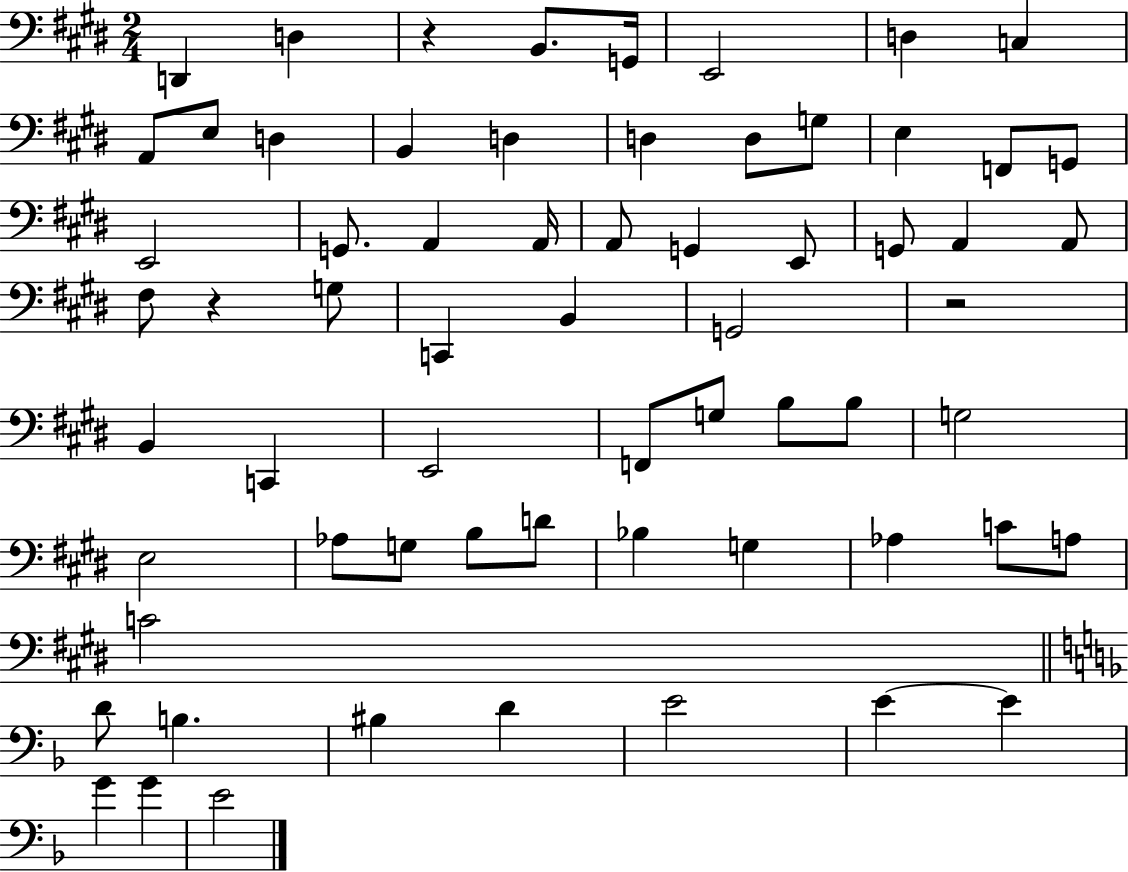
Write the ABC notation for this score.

X:1
T:
M:2/4
L:1/8
K:E clef=bass
=D,,2 =D,2 | z2 B,,3/2 =G,,/2 | E,,4 | =D,2 =C,2 |
A,, E, =D,2 | B,,2 =D,2 | =D,2 =D, =G, | E,2 =F,, =G,, |
E,,4 | =G,,3/2 A,,2 A,,/2 | A,, =G,,2 E,, | =G,, A,,2 A,, |
F, z2 =G, | =C,,2 B,,2 | =G,,4 | z4 |
B,,2 =C,,2 | E,,4 | =F,, =G, B, B, | =G,4 |
E,4 | _A, =G, B, =D | _B,2 =G,2 | _A,2 =C =A, |
=C4 ||
K:Dm clef=bass
D =B,3 | ^B,2 D2 | E4 | E2- E2 |
G2 G2 | E4 |]